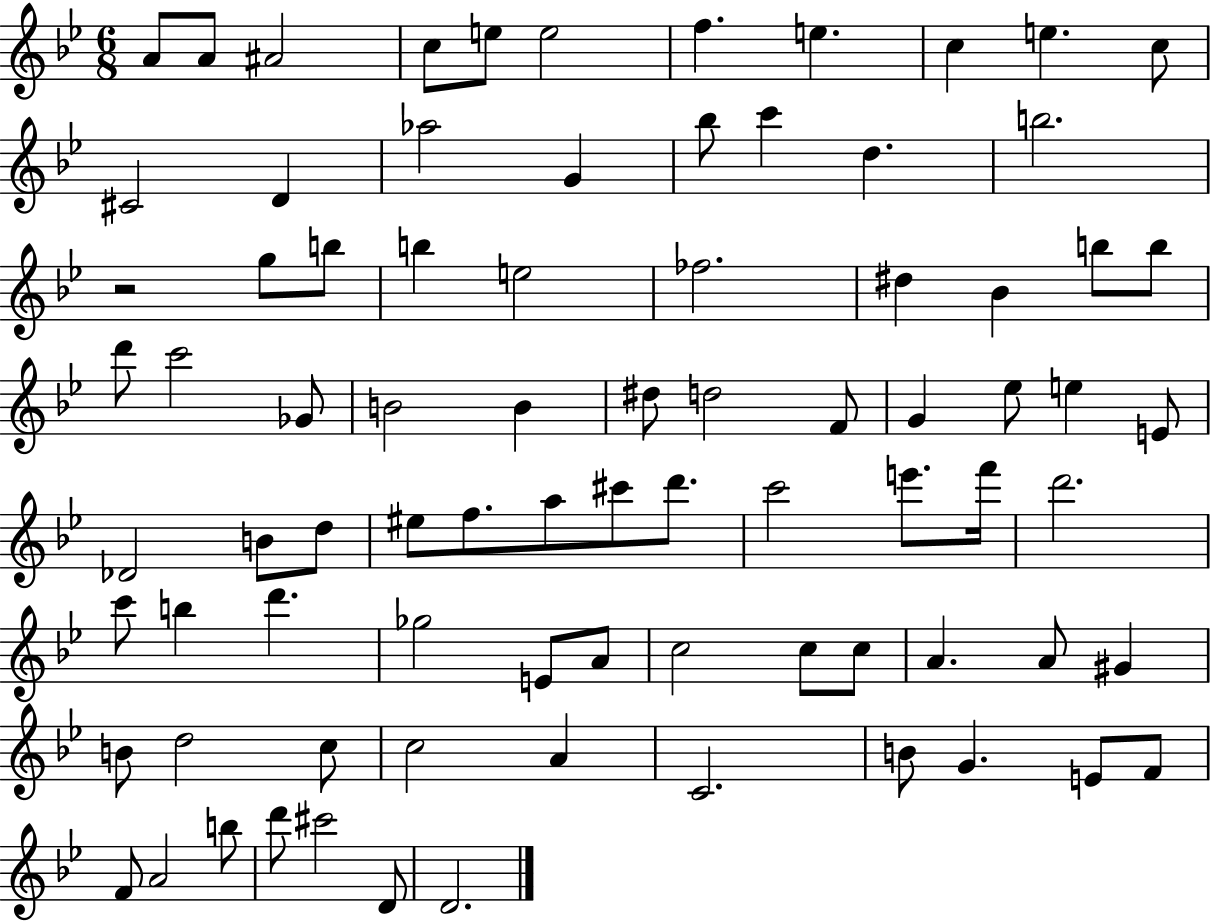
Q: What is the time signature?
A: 6/8